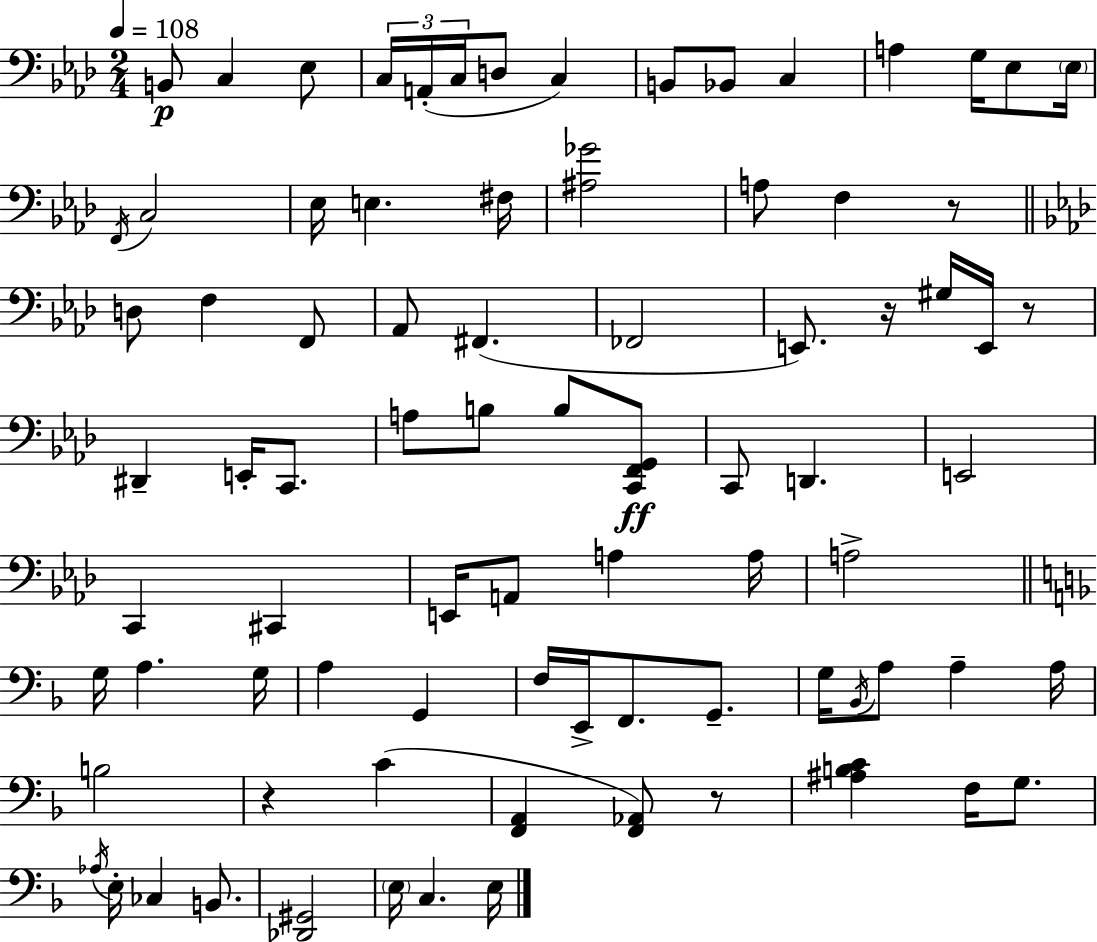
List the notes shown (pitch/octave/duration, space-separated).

B2/e C3/q Eb3/e 3(C3/s A2/s C3/s) D3/e C3/q B2/e Bb2/e C3/q A3/q G3/s Eb3/e Eb3/s {F2/s} C3/h Eb3/s E3/q. F#3/s [A#3,Gb4]/h A3/e F3/q R/e D3/e F3/q F2/e Ab2/e F#2/q. Fb2/h E2/e. R/s G#3/s E2/s R/e D#2/q E2/s C2/e. A3/e B3/e B3/e [C2,F2,G2]/e C2/e D2/q. E2/h C2/q C#2/q E2/s A2/e A3/q A3/s A3/h G3/s A3/q. G3/s A3/q G2/q F3/s E2/s F2/e. G2/e. G3/s {Bb2/s} A3/e A3/q A3/s B3/h R/q C4/q [F2,A2]/q [F2,Ab2]/e R/e [A#3,B3,C4]/q F3/s G3/e. {Ab3/s} E3/s Cb3/q B2/e. [Db2,G#2]/h E3/s C3/q. E3/s